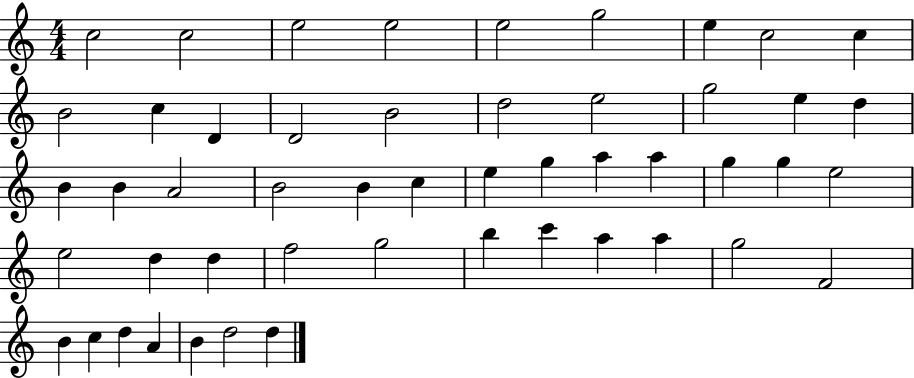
C5/h C5/h E5/h E5/h E5/h G5/h E5/q C5/h C5/q B4/h C5/q D4/q D4/h B4/h D5/h E5/h G5/h E5/q D5/q B4/q B4/q A4/h B4/h B4/q C5/q E5/q G5/q A5/q A5/q G5/q G5/q E5/h E5/h D5/q D5/q F5/h G5/h B5/q C6/q A5/q A5/q G5/h F4/h B4/q C5/q D5/q A4/q B4/q D5/h D5/q